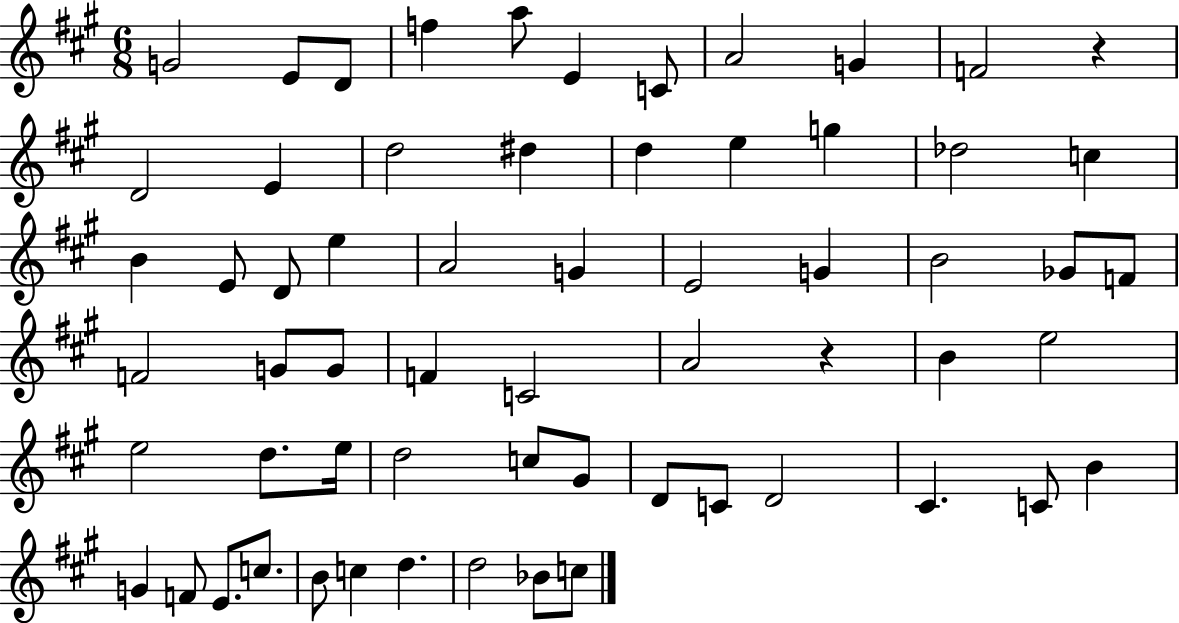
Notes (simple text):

G4/h E4/e D4/e F5/q A5/e E4/q C4/e A4/h G4/q F4/h R/q D4/h E4/q D5/h D#5/q D5/q E5/q G5/q Db5/h C5/q B4/q E4/e D4/e E5/q A4/h G4/q E4/h G4/q B4/h Gb4/e F4/e F4/h G4/e G4/e F4/q C4/h A4/h R/q B4/q E5/h E5/h D5/e. E5/s D5/h C5/e G#4/e D4/e C4/e D4/h C#4/q. C4/e B4/q G4/q F4/e E4/e. C5/e. B4/e C5/q D5/q. D5/h Bb4/e C5/e